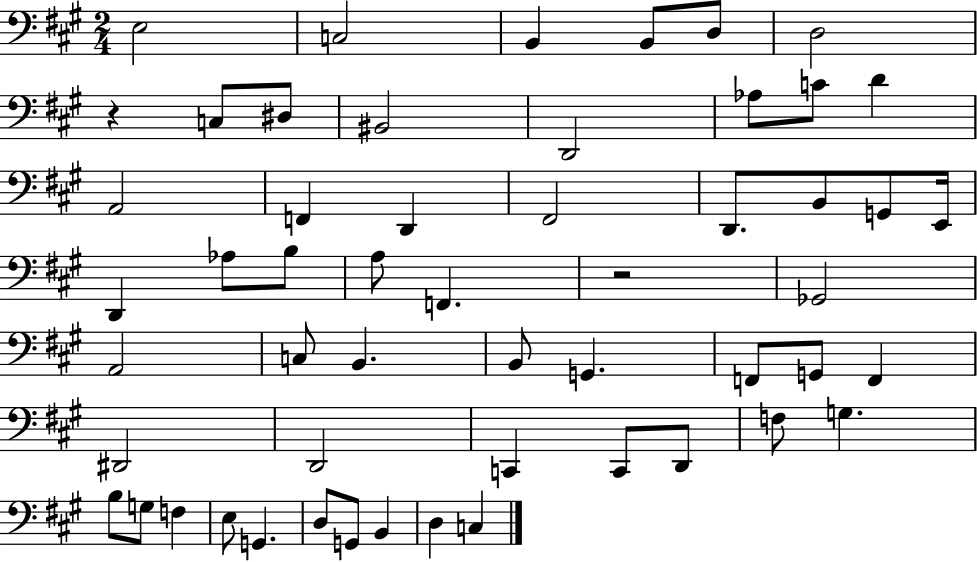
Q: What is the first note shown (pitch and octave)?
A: E3